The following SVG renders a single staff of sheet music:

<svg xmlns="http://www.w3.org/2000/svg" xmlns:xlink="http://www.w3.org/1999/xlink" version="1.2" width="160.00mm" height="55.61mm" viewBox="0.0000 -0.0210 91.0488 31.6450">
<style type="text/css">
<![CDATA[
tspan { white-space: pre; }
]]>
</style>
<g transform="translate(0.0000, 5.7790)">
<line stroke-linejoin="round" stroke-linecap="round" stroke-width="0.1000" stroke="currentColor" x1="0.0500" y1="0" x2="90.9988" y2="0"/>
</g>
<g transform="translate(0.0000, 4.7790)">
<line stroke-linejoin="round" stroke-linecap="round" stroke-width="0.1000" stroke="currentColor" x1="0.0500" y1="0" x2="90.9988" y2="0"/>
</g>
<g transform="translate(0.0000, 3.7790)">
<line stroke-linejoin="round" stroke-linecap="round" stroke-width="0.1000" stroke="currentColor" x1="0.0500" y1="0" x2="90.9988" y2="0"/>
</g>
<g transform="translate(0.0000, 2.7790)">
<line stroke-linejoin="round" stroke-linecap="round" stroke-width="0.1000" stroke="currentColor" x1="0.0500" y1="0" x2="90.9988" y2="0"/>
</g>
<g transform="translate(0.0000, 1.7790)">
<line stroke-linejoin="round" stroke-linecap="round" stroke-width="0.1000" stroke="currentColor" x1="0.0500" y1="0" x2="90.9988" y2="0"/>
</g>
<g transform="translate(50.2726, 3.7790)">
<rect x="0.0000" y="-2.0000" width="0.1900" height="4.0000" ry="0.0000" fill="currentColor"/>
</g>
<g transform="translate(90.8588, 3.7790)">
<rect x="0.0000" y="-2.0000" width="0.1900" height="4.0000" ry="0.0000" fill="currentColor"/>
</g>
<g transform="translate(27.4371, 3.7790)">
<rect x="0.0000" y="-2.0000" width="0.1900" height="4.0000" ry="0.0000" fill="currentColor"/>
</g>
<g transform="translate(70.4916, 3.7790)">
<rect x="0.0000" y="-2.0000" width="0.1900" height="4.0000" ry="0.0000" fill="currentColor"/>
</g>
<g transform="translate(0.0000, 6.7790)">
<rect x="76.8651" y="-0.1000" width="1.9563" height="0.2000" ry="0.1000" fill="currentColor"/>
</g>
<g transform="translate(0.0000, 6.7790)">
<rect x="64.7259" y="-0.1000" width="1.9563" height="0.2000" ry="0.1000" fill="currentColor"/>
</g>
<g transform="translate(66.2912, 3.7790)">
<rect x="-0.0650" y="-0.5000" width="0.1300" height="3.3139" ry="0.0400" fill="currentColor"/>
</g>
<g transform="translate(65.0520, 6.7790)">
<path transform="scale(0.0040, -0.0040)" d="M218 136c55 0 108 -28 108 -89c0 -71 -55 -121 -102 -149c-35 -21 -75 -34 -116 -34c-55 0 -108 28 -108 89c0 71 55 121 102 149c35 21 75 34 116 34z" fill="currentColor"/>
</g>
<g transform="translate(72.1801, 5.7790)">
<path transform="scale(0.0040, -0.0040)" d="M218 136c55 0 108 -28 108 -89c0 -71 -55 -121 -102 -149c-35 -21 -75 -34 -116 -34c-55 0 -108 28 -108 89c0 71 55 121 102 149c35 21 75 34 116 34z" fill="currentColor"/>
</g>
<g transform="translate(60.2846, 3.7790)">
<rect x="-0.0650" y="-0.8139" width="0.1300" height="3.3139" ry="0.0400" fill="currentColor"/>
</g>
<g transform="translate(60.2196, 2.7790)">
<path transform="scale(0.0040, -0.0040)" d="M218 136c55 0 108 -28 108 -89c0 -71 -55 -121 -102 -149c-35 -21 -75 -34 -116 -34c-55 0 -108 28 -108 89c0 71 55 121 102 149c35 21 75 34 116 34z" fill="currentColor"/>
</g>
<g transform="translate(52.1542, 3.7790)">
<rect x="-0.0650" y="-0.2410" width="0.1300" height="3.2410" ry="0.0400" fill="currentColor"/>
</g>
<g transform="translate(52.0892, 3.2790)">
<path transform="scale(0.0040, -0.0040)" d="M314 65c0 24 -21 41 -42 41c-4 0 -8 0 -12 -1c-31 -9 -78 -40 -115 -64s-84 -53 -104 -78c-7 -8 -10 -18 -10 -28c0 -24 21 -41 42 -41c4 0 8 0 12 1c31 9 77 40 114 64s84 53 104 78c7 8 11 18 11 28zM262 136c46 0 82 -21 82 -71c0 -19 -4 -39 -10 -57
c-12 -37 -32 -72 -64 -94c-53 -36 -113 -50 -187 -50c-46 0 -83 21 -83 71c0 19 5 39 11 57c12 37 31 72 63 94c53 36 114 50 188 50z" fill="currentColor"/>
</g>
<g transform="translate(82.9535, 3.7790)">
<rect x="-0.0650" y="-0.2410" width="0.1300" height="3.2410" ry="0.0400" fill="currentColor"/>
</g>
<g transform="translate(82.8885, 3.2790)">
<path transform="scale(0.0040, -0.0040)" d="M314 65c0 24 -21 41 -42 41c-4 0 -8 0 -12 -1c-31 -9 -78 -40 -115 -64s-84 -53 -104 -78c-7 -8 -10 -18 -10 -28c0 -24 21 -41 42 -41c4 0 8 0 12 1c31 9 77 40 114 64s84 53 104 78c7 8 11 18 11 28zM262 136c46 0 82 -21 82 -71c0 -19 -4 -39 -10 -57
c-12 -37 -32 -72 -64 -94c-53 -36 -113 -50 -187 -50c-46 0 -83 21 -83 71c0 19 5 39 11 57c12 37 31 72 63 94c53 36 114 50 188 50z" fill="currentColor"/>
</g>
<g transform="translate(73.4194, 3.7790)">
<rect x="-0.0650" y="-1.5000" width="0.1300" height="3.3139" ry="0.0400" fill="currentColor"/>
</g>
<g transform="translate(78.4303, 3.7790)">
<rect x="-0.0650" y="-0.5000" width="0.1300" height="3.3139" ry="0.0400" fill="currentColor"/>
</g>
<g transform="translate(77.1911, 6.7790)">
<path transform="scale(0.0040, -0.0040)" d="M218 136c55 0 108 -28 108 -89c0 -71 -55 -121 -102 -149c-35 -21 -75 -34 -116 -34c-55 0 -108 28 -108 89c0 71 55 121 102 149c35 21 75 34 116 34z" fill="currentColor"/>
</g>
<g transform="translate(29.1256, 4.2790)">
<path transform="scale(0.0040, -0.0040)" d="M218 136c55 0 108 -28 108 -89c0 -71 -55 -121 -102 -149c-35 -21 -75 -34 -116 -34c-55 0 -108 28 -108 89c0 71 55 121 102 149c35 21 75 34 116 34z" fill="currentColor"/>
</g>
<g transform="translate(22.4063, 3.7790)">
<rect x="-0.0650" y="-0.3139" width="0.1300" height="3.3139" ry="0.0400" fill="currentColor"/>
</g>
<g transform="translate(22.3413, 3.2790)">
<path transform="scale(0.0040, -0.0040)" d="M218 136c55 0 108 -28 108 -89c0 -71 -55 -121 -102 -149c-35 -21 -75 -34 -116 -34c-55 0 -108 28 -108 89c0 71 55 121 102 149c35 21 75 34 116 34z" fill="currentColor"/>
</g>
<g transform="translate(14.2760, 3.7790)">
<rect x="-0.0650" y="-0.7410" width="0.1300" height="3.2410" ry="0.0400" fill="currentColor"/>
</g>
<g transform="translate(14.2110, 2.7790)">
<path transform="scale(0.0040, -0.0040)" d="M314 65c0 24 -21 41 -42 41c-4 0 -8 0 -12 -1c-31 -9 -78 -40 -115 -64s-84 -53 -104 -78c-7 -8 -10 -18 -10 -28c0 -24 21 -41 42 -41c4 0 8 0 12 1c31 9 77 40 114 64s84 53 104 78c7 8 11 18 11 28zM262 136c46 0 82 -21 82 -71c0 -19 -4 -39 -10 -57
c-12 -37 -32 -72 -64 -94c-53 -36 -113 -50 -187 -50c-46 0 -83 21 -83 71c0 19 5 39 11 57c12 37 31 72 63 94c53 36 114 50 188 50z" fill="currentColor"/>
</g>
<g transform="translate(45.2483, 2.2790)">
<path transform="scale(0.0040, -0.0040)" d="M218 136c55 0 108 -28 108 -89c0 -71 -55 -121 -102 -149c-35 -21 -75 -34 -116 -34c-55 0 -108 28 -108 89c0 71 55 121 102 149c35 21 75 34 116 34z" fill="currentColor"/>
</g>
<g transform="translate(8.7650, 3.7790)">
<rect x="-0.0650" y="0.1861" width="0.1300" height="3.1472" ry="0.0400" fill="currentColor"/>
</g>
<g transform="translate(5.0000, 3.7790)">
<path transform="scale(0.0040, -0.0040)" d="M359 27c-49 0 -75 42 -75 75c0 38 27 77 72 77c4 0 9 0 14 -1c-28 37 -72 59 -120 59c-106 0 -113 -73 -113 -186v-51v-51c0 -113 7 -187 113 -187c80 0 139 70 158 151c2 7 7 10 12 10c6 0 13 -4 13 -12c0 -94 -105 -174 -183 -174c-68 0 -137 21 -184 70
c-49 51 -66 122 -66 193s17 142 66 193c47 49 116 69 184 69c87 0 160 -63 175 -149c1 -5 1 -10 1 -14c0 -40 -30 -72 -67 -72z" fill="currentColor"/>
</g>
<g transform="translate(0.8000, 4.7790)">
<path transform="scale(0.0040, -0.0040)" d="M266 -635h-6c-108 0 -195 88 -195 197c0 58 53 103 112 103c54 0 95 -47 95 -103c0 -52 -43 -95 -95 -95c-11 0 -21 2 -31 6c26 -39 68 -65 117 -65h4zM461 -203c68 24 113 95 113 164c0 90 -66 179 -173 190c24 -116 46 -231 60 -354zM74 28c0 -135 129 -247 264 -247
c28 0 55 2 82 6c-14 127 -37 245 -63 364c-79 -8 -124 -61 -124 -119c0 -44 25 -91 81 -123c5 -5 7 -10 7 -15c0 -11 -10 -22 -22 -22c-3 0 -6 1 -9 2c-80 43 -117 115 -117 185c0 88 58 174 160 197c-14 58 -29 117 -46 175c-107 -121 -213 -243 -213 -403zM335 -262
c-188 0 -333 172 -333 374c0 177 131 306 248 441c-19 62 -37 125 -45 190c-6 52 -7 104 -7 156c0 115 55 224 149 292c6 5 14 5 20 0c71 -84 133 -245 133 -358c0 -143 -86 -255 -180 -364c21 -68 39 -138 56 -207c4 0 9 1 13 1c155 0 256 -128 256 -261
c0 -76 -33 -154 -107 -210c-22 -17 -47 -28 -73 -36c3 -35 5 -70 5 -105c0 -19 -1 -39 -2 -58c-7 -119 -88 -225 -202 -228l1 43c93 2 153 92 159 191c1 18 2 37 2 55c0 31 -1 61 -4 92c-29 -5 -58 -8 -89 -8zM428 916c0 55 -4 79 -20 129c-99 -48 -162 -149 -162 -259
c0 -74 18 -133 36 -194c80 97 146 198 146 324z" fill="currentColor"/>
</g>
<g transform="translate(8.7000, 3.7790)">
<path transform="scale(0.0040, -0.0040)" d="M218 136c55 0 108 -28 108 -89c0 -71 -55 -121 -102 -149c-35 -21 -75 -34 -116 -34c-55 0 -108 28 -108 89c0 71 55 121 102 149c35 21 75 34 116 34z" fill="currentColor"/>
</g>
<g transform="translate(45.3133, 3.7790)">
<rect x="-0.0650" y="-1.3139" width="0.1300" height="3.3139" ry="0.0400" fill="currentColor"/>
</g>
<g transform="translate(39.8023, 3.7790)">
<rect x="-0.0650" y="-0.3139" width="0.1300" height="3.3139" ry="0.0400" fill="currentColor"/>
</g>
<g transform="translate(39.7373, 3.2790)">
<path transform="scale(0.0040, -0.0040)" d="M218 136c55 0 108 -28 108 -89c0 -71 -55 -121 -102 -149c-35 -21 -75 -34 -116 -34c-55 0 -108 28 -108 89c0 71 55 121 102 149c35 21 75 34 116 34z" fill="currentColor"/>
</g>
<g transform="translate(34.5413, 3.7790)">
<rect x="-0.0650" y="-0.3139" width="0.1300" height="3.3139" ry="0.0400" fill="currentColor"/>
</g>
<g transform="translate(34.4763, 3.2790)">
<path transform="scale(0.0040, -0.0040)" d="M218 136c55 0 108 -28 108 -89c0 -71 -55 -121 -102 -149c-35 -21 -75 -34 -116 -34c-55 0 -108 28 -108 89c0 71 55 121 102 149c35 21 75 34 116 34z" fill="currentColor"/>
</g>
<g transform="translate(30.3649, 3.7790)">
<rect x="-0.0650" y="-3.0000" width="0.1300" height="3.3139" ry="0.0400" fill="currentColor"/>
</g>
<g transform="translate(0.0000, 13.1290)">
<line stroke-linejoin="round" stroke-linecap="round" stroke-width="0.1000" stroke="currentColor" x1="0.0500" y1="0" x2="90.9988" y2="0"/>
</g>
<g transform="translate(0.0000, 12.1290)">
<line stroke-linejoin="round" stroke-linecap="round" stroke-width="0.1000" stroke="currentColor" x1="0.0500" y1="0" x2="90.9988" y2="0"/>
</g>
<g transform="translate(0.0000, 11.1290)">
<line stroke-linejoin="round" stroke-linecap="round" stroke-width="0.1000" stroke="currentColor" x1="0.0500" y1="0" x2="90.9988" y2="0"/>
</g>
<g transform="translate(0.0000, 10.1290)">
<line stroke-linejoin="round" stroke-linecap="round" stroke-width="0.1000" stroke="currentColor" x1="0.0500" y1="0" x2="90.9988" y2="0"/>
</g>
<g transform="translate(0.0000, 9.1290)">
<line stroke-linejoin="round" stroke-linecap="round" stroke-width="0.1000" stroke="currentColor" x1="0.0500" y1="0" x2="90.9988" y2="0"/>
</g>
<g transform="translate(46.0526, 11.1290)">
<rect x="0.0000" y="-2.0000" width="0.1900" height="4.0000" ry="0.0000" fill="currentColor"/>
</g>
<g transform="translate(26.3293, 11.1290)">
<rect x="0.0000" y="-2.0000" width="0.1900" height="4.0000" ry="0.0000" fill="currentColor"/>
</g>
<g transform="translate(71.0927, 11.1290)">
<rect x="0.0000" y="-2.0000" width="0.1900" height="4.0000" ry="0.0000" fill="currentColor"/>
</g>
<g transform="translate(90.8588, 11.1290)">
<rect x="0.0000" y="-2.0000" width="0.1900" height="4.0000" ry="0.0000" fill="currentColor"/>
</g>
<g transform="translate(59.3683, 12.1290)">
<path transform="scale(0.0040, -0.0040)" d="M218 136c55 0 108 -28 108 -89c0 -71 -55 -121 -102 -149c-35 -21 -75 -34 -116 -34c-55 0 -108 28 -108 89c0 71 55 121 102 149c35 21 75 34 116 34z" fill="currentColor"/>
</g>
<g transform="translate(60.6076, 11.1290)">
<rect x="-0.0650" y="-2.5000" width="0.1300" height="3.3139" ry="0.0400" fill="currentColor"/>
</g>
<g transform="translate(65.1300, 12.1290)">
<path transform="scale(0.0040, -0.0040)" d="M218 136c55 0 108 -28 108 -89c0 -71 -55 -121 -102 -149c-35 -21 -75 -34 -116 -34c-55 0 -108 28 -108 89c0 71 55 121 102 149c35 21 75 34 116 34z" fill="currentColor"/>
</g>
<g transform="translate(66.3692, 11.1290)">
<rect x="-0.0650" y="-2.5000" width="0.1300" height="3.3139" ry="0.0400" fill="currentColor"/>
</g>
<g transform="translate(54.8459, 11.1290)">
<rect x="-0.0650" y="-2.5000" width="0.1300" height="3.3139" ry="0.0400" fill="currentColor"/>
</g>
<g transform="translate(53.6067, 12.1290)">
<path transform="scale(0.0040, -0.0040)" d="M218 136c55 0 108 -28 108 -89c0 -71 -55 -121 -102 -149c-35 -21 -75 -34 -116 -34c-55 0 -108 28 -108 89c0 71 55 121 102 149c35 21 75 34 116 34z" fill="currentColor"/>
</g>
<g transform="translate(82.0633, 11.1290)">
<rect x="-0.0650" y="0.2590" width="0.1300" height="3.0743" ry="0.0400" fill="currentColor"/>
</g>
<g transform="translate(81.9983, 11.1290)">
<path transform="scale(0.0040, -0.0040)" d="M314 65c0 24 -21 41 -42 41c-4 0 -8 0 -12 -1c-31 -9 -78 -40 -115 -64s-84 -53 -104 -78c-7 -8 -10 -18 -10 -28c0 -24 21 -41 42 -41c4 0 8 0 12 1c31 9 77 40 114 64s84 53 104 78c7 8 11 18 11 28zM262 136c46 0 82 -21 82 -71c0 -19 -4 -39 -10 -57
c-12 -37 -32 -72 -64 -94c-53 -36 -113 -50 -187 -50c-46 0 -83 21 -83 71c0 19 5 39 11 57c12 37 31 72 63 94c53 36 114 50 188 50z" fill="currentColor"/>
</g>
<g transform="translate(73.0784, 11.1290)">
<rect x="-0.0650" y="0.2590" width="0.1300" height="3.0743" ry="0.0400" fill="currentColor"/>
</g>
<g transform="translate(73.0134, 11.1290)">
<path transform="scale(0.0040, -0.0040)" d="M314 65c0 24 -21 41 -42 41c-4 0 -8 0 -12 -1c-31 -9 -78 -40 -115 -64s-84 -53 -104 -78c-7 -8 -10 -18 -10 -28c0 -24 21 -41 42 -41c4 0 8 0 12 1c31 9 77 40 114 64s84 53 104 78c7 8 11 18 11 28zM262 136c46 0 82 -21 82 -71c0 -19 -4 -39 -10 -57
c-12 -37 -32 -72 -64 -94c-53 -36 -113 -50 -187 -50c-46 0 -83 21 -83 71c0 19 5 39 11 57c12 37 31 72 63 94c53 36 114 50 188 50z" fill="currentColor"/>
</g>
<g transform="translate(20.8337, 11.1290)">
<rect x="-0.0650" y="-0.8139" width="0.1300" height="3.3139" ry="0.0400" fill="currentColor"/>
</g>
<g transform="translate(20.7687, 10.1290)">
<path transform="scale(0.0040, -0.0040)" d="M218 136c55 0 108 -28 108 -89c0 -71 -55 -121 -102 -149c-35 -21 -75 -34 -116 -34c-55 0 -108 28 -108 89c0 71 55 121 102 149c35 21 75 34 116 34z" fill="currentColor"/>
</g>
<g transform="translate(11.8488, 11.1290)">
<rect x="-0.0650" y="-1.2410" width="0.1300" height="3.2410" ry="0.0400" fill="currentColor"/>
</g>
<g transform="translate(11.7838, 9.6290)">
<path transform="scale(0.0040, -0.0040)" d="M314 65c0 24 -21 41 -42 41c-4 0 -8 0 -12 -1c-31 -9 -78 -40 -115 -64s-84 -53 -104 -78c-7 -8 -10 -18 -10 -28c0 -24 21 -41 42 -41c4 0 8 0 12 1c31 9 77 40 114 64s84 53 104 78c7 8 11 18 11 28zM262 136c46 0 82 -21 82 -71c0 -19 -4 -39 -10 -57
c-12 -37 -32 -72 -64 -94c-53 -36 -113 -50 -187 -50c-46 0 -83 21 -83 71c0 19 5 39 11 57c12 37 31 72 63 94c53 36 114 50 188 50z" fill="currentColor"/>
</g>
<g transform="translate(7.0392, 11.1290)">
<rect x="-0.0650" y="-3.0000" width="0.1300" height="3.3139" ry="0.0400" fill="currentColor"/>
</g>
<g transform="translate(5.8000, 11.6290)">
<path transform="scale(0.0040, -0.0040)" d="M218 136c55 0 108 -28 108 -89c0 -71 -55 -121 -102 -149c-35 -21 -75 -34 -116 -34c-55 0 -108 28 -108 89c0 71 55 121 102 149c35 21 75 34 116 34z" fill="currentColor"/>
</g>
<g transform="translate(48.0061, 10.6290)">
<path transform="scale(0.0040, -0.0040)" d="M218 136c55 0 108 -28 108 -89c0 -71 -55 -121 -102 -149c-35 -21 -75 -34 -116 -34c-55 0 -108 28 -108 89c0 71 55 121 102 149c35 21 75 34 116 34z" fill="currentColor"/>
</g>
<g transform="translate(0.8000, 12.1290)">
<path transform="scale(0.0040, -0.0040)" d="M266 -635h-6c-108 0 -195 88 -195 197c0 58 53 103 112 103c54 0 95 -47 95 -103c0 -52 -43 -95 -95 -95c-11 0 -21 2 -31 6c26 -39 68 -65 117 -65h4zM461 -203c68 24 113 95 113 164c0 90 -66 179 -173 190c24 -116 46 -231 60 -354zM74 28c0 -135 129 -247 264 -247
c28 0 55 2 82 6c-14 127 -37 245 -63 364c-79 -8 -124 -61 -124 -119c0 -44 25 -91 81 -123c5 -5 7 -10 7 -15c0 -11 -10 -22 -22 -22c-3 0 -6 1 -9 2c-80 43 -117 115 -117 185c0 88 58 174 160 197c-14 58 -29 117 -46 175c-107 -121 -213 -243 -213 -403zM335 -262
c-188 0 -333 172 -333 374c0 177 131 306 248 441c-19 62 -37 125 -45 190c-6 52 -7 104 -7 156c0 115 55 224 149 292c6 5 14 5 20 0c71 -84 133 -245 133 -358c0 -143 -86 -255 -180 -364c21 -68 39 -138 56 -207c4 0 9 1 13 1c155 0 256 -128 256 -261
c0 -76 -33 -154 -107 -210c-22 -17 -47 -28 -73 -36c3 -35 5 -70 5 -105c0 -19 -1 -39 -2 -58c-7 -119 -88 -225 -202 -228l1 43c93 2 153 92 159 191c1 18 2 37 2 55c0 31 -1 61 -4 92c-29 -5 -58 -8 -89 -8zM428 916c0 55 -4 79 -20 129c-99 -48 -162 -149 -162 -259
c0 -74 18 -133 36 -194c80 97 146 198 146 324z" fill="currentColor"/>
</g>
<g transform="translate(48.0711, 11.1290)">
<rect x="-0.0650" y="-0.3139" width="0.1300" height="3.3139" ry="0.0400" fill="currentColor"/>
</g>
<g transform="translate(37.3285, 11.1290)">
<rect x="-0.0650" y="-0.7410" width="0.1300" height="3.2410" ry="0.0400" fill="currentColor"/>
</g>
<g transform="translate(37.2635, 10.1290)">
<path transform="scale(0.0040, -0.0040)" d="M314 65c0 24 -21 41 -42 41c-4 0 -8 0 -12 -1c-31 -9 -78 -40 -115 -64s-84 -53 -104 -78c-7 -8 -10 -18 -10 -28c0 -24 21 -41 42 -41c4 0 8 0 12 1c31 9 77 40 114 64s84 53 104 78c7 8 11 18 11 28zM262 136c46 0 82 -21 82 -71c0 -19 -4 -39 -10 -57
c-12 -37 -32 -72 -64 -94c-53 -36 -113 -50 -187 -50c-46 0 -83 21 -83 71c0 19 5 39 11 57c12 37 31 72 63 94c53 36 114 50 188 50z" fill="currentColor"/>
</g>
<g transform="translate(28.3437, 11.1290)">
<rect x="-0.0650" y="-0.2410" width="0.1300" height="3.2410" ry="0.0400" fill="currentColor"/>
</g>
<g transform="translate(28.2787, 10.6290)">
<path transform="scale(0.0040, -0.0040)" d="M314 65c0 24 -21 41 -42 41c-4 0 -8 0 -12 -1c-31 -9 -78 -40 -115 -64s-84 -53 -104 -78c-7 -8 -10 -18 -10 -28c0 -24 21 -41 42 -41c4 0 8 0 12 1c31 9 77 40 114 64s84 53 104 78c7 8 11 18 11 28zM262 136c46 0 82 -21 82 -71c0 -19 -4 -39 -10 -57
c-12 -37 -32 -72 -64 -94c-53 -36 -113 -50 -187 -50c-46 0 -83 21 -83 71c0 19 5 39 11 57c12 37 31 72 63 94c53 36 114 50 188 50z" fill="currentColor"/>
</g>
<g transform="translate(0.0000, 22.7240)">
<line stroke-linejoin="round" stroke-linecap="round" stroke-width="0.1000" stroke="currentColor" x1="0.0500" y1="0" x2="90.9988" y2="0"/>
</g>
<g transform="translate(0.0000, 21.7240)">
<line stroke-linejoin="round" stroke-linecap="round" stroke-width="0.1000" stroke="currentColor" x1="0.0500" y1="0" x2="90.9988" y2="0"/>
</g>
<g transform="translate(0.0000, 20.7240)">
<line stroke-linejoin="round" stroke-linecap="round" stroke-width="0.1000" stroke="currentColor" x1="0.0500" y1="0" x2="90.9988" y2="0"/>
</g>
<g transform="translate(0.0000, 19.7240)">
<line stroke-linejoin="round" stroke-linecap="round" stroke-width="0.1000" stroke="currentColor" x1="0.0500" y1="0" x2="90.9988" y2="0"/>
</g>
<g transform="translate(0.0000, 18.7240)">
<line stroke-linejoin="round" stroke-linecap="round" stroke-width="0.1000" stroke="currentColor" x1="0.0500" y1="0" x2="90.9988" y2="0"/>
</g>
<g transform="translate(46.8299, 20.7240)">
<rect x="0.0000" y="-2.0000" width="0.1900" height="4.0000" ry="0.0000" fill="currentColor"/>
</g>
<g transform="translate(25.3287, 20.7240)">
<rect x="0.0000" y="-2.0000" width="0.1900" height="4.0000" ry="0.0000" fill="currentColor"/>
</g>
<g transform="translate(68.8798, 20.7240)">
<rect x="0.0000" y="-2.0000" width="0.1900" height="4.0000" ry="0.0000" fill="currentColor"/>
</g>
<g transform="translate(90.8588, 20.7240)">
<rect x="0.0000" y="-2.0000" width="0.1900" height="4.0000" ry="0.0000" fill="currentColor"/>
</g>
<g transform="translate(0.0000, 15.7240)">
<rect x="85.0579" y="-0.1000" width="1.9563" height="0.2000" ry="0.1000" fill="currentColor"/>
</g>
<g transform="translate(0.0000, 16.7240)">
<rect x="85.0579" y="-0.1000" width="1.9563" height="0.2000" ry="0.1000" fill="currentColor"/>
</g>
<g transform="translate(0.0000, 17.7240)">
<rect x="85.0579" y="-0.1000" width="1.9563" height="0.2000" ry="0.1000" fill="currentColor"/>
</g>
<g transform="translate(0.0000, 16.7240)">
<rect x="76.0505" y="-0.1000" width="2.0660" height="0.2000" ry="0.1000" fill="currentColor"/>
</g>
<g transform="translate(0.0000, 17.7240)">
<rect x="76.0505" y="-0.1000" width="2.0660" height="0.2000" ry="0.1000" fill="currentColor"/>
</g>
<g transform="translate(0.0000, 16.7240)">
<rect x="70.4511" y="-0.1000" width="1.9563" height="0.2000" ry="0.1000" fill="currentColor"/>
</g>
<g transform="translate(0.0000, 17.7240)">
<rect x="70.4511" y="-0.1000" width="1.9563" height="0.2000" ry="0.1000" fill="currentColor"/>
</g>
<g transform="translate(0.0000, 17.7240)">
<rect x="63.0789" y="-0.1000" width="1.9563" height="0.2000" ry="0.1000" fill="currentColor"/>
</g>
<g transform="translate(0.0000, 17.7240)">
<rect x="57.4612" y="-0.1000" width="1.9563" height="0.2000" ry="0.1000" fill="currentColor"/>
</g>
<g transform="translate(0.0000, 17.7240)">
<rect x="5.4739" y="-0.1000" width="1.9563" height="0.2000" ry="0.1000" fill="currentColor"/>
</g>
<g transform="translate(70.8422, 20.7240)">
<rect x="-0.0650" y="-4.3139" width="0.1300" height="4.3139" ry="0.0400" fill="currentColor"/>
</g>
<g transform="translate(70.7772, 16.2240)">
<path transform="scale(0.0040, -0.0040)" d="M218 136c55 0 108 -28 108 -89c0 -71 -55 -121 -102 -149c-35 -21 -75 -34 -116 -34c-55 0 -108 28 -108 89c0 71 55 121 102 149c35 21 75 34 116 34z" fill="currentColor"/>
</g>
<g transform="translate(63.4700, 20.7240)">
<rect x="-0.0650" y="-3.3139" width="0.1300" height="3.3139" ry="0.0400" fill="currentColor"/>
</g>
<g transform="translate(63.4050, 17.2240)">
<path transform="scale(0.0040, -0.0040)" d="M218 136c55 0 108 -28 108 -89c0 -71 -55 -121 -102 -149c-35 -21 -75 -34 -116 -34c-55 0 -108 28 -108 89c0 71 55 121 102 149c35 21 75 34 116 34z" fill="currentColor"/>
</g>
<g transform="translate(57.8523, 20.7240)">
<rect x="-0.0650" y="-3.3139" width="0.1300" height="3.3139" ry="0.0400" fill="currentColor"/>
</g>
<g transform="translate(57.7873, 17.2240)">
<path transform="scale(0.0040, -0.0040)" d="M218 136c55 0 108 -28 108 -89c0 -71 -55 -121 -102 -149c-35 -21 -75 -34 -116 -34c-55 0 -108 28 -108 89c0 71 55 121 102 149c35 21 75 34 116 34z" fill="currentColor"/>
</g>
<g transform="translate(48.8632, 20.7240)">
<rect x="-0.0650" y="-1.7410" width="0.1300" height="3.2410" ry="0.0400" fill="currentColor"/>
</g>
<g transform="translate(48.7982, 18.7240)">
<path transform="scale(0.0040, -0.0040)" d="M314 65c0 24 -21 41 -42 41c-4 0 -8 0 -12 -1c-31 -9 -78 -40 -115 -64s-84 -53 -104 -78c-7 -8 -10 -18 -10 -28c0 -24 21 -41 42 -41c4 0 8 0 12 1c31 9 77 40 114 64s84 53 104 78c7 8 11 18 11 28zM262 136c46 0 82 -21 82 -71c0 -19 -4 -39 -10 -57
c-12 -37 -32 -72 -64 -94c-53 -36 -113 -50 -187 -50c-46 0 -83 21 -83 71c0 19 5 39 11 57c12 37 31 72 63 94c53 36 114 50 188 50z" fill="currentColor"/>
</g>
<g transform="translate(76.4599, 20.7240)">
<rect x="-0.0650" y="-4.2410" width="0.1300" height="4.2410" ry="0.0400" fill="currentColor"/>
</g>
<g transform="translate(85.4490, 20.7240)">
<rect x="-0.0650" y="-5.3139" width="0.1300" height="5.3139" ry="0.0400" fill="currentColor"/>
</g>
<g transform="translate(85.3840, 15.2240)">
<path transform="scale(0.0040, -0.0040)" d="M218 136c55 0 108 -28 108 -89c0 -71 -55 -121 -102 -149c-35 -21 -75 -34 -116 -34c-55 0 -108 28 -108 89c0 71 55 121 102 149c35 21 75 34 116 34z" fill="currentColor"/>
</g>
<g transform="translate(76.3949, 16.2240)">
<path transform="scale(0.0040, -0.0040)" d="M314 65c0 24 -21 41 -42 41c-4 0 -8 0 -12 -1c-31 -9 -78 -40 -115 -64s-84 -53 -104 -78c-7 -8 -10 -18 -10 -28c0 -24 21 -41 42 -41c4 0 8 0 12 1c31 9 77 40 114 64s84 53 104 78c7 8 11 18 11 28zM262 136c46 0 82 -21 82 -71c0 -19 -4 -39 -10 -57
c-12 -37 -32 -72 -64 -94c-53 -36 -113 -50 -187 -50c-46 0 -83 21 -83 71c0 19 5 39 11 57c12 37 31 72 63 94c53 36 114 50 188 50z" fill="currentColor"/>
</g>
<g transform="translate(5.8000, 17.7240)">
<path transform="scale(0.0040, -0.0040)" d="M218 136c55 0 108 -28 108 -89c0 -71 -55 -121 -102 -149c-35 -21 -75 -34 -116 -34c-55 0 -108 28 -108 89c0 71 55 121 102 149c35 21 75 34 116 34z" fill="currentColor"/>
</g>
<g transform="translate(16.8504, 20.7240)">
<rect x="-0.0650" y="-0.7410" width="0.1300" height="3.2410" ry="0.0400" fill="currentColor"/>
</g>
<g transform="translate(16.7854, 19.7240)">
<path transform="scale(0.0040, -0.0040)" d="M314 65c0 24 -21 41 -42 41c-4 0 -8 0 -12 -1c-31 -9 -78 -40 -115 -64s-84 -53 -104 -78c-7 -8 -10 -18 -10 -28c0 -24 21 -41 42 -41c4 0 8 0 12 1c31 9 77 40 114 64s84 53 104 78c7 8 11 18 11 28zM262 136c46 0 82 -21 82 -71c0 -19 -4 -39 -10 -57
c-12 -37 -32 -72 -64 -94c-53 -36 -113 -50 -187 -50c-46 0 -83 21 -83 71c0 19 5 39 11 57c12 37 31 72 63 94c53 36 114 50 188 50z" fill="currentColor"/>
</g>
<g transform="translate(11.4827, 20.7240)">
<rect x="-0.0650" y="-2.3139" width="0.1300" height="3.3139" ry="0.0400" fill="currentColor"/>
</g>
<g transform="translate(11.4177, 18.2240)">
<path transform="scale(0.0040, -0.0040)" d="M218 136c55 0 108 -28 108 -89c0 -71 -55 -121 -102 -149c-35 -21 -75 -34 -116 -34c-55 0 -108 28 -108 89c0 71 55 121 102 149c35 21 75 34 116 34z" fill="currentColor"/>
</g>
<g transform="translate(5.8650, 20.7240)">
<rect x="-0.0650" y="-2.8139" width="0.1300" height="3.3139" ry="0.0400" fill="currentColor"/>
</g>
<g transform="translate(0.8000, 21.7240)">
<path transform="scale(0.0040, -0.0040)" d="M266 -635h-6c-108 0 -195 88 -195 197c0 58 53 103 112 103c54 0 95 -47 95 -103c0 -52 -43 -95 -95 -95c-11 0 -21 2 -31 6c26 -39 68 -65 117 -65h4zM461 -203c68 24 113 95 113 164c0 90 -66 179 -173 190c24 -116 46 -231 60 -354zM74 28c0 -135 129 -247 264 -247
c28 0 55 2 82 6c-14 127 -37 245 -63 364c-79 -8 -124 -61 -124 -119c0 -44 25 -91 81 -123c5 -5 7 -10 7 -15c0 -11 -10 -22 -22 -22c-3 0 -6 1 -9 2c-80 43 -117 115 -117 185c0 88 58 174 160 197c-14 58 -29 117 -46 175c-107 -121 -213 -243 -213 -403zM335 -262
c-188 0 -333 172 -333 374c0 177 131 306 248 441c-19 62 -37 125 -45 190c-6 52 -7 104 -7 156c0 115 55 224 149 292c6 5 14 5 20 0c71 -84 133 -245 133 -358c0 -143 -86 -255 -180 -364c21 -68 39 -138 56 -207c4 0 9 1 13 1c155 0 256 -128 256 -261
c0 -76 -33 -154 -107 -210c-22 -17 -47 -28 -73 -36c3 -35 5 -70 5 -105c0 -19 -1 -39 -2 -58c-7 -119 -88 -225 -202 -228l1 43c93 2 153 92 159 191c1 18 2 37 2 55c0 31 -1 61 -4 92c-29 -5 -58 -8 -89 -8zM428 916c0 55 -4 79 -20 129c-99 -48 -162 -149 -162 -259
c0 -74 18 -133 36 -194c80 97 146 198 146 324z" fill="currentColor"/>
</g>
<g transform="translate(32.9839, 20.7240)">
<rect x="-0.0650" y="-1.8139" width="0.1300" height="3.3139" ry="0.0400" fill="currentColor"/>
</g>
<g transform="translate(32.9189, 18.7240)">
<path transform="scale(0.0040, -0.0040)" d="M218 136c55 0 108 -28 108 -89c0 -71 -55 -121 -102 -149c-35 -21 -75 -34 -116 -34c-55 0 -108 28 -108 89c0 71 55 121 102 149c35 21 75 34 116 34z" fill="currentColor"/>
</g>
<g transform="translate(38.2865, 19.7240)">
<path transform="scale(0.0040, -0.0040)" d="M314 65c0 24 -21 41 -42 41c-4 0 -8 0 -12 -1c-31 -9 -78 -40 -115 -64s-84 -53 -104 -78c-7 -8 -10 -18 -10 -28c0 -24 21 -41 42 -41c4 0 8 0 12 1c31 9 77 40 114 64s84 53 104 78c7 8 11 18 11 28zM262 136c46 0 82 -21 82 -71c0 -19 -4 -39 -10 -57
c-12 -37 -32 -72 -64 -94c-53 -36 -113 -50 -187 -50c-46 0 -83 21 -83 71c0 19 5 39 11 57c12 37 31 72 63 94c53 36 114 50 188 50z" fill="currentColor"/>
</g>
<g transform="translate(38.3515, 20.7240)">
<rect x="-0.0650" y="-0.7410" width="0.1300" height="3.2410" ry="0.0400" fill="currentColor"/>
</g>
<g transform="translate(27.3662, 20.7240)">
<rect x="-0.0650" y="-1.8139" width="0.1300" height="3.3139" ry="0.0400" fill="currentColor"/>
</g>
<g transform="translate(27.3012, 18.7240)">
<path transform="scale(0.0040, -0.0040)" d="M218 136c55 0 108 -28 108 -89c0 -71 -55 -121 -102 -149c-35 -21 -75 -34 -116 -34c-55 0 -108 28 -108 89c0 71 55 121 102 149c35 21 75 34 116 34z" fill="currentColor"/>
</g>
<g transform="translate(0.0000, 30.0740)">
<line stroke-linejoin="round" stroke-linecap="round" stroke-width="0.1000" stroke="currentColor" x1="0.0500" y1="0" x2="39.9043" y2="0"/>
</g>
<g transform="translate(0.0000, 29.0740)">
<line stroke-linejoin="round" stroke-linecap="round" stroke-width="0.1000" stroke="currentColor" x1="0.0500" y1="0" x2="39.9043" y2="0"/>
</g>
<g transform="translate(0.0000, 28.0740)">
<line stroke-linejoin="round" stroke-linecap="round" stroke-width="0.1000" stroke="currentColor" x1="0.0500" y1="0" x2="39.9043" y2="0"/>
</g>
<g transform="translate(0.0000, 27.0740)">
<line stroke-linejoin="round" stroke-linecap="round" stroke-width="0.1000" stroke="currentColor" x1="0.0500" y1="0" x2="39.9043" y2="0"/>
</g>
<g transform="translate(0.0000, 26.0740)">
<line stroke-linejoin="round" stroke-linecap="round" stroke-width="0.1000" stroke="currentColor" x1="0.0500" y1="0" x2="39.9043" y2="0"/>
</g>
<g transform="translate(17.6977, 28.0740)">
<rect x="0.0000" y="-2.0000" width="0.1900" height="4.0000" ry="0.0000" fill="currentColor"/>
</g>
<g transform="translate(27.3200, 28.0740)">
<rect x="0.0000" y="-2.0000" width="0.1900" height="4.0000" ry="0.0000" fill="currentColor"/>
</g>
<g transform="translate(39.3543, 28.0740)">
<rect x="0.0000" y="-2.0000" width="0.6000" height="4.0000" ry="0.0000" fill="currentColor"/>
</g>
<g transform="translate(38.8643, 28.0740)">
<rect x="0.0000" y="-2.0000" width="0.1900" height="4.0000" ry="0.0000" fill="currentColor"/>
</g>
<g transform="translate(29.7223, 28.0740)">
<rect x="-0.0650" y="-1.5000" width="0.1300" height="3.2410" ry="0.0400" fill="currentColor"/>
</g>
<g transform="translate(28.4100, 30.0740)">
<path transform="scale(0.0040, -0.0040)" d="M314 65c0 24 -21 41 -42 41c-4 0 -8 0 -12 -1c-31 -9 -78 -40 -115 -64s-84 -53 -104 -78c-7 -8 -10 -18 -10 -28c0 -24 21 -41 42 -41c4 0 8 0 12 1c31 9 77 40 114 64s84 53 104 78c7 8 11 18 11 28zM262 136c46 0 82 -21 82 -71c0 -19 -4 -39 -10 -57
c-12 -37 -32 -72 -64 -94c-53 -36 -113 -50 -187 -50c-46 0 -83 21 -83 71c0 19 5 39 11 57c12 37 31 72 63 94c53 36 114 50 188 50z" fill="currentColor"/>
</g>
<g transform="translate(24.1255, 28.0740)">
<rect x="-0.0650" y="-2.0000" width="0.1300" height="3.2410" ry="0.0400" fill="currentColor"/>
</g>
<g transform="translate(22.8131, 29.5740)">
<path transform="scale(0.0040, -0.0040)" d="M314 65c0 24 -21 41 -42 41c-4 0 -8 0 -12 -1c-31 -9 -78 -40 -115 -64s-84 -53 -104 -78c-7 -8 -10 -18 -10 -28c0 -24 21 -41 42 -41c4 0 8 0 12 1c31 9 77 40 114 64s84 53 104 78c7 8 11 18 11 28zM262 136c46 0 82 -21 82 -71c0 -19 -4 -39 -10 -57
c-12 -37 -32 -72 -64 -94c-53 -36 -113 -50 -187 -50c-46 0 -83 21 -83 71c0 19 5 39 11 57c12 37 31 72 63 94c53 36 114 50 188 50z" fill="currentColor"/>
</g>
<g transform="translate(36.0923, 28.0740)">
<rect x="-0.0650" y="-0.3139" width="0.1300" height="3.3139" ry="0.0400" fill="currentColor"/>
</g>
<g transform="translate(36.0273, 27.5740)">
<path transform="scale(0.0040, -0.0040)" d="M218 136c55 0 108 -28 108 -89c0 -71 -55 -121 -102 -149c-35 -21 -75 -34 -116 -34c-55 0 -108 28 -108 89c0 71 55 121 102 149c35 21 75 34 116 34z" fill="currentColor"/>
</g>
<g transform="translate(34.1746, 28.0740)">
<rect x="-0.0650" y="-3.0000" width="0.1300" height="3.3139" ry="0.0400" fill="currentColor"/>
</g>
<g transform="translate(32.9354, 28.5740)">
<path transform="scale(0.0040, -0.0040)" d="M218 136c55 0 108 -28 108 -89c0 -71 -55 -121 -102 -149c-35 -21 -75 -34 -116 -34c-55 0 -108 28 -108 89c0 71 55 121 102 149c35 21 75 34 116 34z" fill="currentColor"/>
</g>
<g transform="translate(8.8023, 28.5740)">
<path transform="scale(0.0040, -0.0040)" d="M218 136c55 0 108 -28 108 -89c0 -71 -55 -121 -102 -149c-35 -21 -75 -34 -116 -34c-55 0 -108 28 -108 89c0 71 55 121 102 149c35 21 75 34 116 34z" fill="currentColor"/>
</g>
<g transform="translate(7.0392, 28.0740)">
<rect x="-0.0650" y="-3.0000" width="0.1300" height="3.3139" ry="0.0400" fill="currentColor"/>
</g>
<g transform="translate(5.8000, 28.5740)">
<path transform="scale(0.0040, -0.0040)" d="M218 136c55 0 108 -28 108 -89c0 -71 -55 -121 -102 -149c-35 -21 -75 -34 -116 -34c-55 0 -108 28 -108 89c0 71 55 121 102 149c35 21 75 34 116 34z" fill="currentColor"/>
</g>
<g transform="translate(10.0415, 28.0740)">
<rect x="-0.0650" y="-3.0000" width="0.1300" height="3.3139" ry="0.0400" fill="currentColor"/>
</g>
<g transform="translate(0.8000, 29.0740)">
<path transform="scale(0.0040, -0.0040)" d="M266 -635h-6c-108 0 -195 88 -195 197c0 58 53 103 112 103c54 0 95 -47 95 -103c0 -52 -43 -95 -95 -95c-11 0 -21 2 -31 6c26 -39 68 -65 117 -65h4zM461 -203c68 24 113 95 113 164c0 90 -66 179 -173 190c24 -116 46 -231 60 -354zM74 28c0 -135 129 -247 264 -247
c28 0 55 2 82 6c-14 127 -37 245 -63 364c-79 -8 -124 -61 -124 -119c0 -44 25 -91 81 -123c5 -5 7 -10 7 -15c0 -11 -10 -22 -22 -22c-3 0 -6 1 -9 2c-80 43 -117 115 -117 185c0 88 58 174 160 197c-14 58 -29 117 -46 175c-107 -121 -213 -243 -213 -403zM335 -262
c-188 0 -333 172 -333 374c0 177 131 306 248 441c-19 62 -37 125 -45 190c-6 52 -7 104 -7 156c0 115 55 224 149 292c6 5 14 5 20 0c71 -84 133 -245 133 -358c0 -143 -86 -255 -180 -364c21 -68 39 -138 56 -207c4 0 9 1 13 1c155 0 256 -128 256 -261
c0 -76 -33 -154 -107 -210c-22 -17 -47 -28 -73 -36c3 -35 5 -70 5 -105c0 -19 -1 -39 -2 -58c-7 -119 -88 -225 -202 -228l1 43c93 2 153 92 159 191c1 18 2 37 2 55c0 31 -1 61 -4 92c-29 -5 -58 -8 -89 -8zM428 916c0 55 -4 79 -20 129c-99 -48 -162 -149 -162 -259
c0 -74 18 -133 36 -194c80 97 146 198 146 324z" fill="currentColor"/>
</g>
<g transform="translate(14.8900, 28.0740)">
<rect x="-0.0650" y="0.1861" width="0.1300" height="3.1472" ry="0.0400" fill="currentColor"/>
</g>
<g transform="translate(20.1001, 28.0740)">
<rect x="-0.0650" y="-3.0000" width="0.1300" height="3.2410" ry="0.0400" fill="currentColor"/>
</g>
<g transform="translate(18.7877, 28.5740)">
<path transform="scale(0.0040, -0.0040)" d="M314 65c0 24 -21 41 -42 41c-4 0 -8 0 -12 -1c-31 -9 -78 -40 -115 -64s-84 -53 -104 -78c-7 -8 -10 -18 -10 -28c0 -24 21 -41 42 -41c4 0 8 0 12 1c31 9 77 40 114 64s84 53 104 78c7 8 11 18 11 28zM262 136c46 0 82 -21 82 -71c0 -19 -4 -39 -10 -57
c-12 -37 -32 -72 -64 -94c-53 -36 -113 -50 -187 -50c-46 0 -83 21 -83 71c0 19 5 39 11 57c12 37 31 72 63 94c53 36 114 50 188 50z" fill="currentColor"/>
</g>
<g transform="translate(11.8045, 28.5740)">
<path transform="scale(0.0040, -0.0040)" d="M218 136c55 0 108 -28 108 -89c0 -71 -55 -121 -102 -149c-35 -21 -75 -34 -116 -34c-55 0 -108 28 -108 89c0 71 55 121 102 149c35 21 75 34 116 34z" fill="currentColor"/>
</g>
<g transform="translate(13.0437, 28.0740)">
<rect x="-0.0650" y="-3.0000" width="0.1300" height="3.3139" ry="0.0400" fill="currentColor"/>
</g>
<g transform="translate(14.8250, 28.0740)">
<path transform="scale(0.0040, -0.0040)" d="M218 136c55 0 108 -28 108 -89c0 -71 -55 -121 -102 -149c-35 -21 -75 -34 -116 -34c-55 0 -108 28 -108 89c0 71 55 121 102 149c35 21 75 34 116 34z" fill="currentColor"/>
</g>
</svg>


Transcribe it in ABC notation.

X:1
T:
M:C
L:1/8
K:C
B2 d4 c2 | A2 c2 c2 e2 | c4 d2 C2 | E2 C2 c4 |
A2 e4 d2 | c4 d4 | c2 G2 G2 G2 | B4 B4 |
a2 g2 d4 | f2 f2 d4 | f4 b2 b2 | d'2 d'4 f'2 |
A2 A2 A2 B2 | A4 F4 | E4 A2 c2 |]